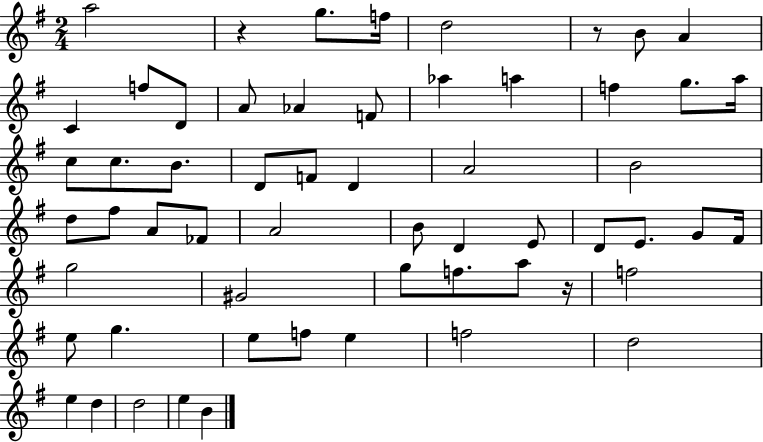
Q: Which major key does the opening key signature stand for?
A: G major